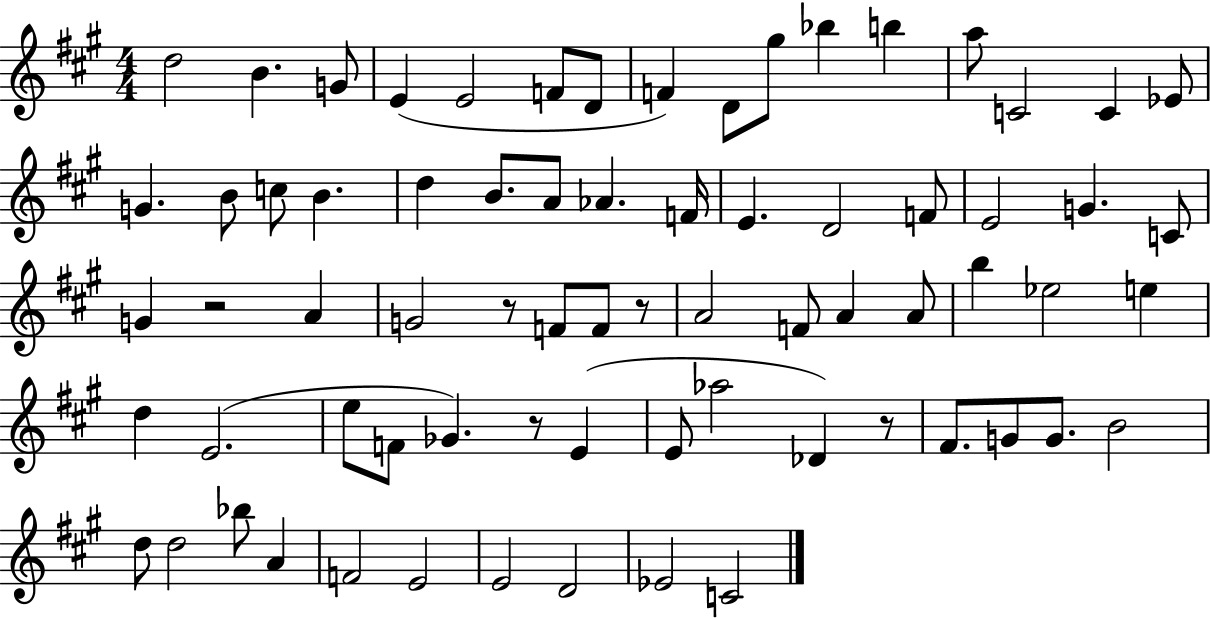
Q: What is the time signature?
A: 4/4